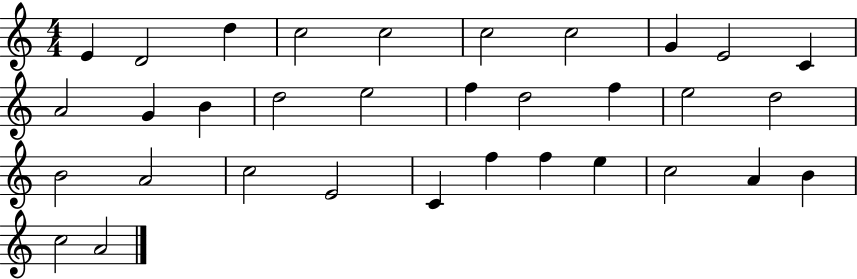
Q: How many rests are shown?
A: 0